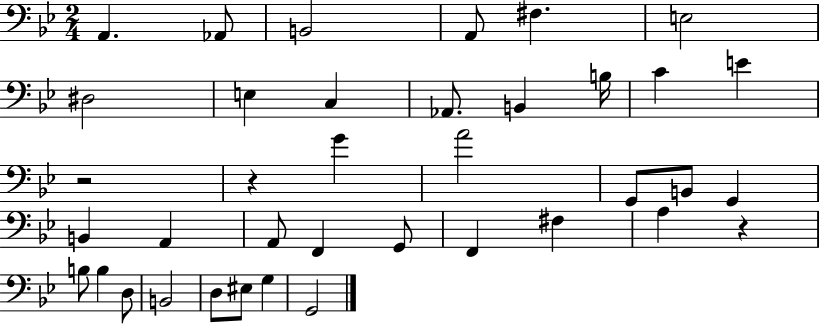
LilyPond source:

{
  \clef bass
  \numericTimeSignature
  \time 2/4
  \key bes \major
  a,4. aes,8 | b,2 | a,8 fis4. | e2 | \break dis2 | e4 c4 | aes,8. b,4 b16 | c'4 e'4 | \break r2 | r4 g'4 | a'2 | g,8 b,8 g,4 | \break b,4 a,4 | a,8 f,4 g,8 | f,4 fis4 | a4 r4 | \break b8 b4 d8 | b,2 | d8 eis8 g4 | g,2 | \break \bar "|."
}